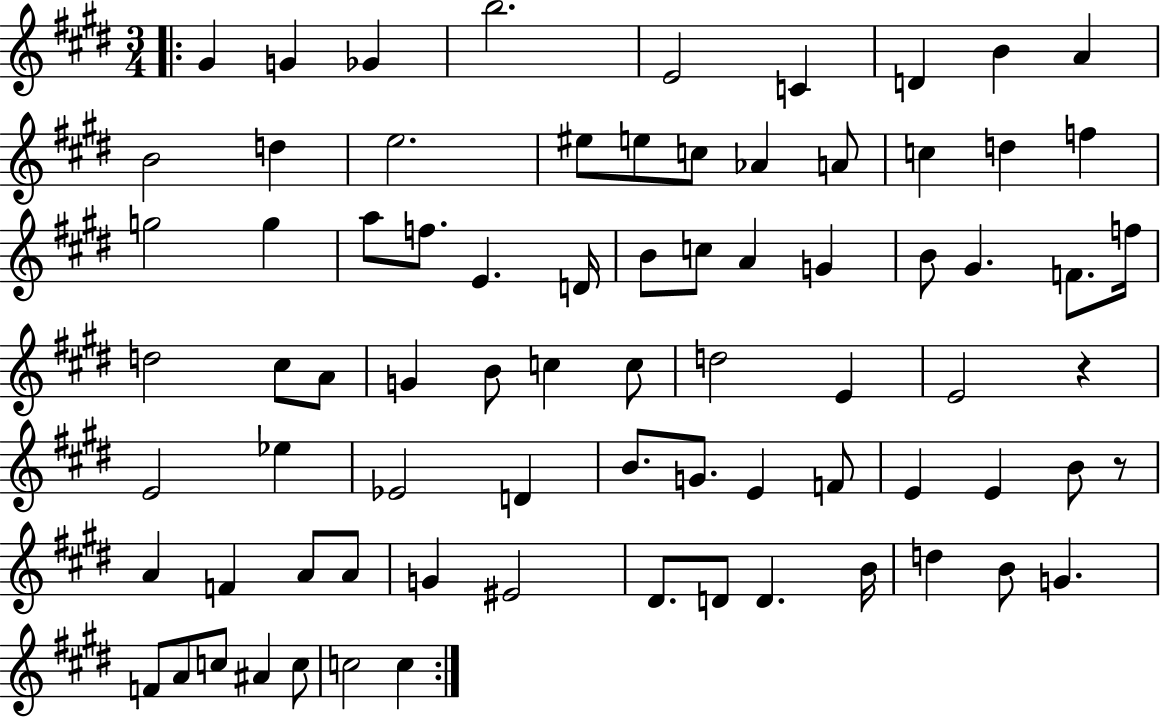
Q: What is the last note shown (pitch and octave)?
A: C5